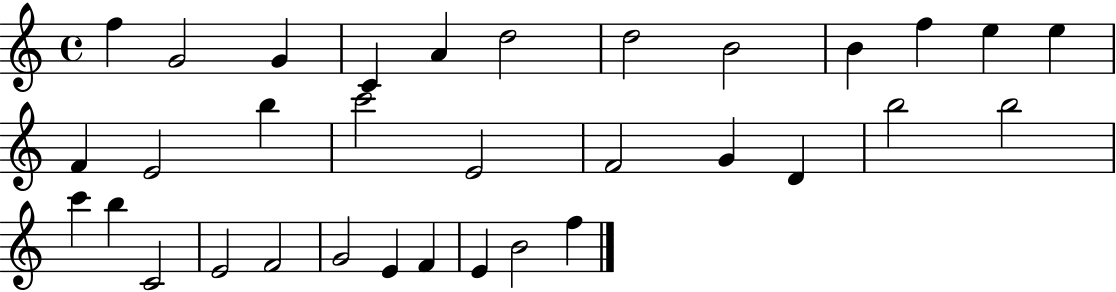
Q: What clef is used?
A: treble